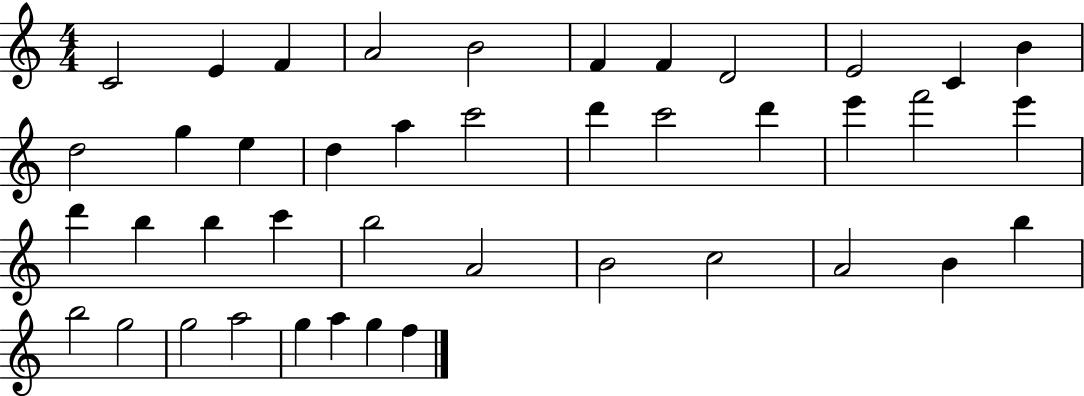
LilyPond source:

{
  \clef treble
  \numericTimeSignature
  \time 4/4
  \key c \major
  c'2 e'4 f'4 | a'2 b'2 | f'4 f'4 d'2 | e'2 c'4 b'4 | \break d''2 g''4 e''4 | d''4 a''4 c'''2 | d'''4 c'''2 d'''4 | e'''4 f'''2 e'''4 | \break d'''4 b''4 b''4 c'''4 | b''2 a'2 | b'2 c''2 | a'2 b'4 b''4 | \break b''2 g''2 | g''2 a''2 | g''4 a''4 g''4 f''4 | \bar "|."
}